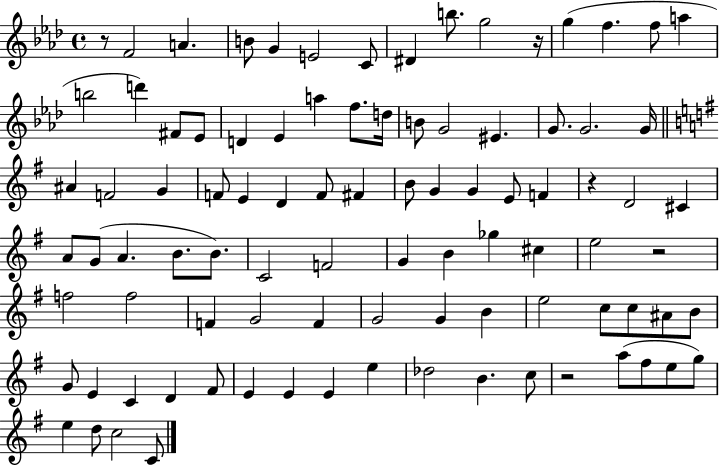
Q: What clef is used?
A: treble